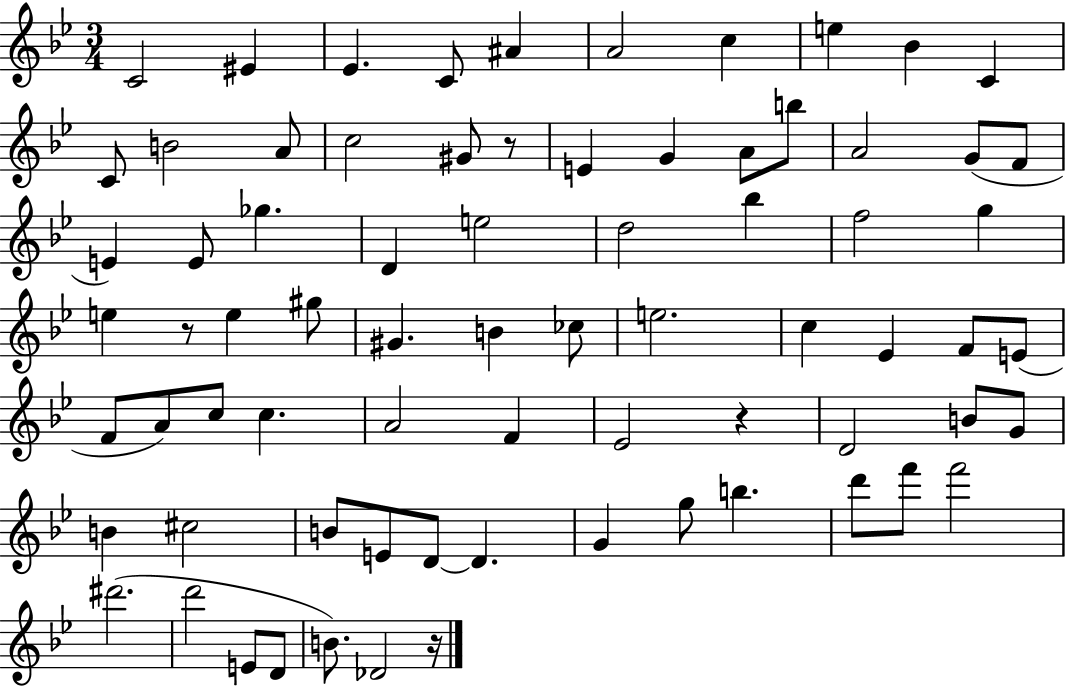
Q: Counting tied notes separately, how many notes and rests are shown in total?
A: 74